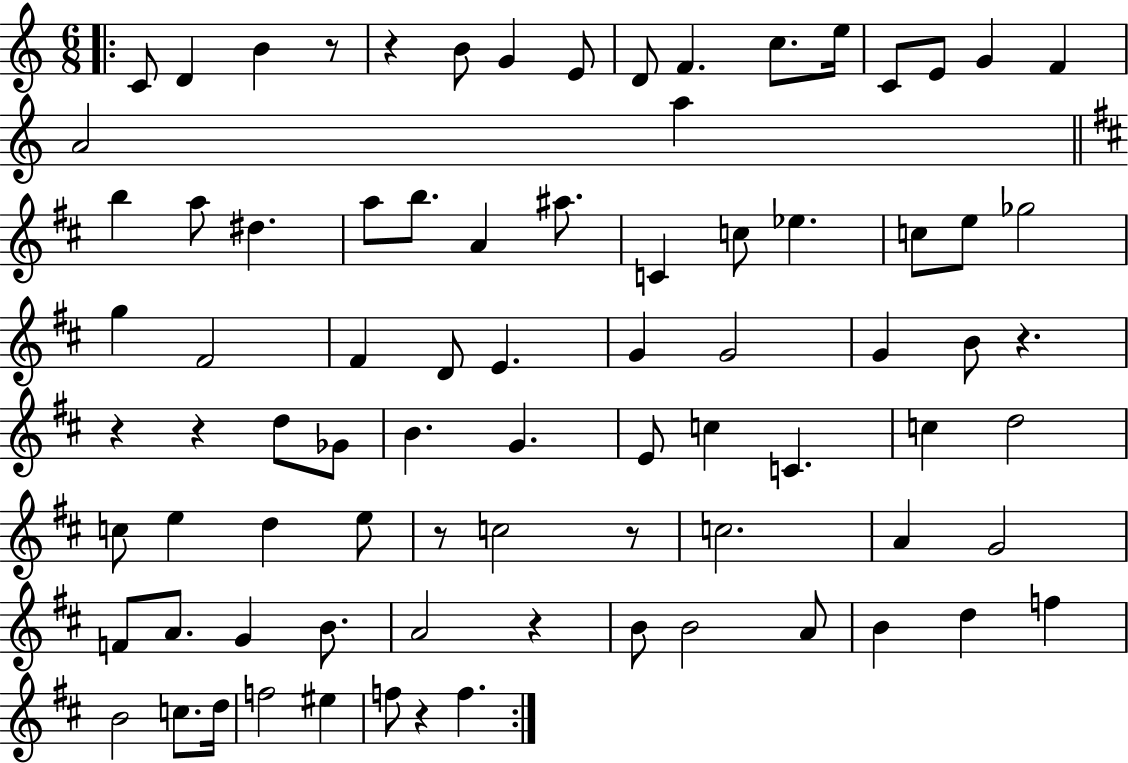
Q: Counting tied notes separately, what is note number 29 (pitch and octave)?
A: Gb5